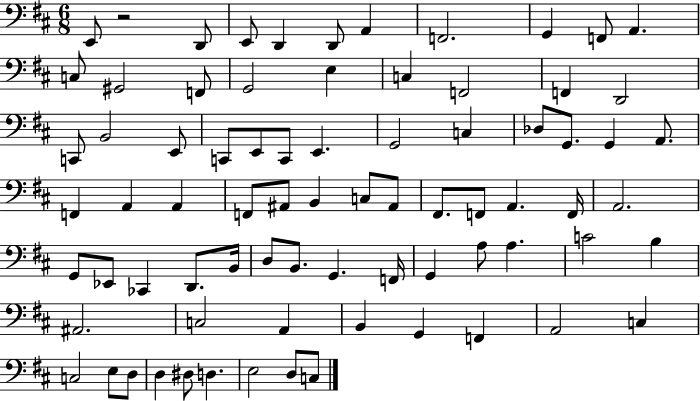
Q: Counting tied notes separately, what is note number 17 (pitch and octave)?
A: F2